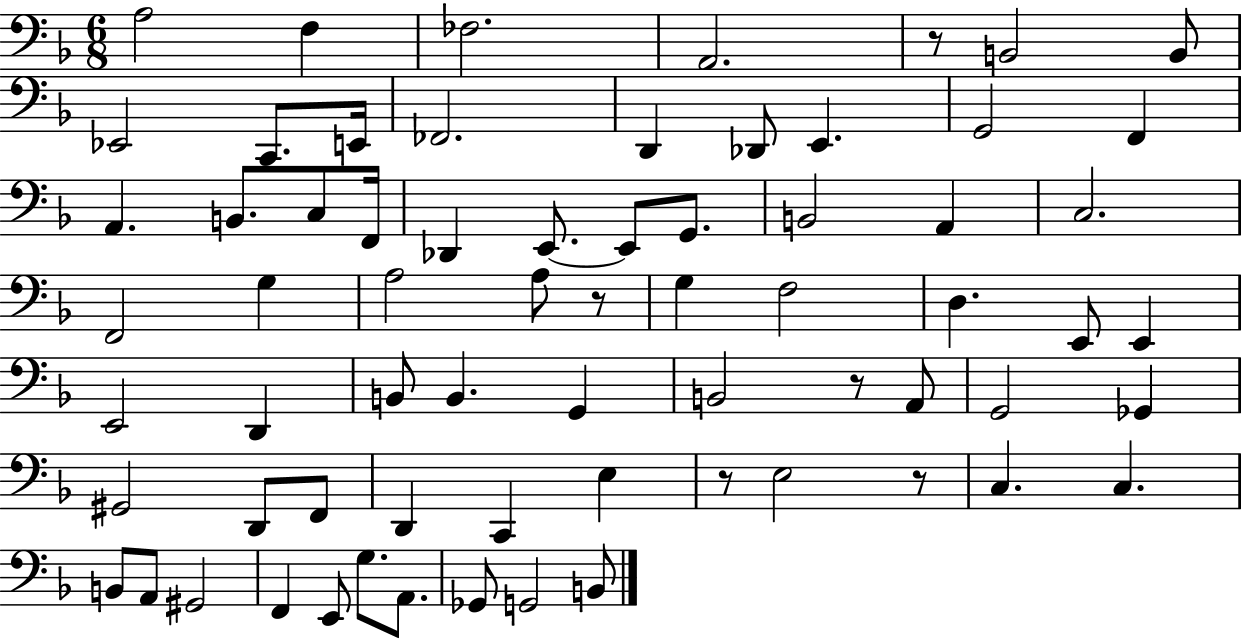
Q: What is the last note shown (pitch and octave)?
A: B2